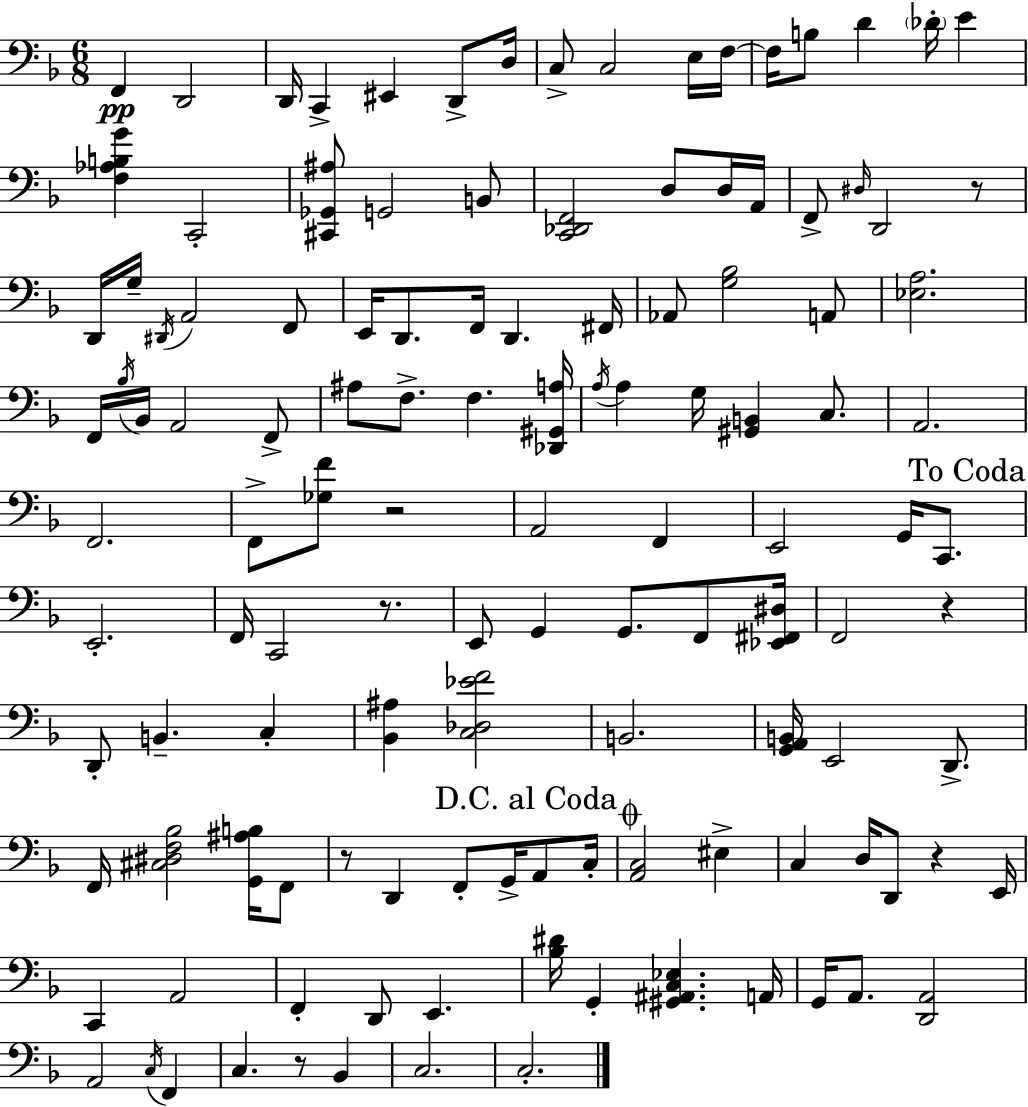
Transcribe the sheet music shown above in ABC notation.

X:1
T:
M:6/8
L:1/8
K:Dm clef=bass
!pp!F,,2 D,,4 | D,,/2 !accent!C,,2 ^E,,2 !accent!D,, D,/2 | !accent!C, C,4 E,/2 F,/2- | F,/2 =B, D2 ._D/2 E2 |
[F,_A,=B,G]2 .C,,4 | [^C,,_G,,^A,] =G,,4 =B,, | [C,,_D,,F,,]4 =D, =D,/2 A,,/2 | !accent!F,, {^D,/2} =D,,4 z |
D,,/2 !tenuto!G,/2 {/^D,,/2} A,,4 F,, | E,,/2 D,,3/2 F,,/2 D,,3 ^F,,/2 | _A,, [G,B,]4 =A,, | [_E,A,]6 |
F,,/2 {/B,/2} B,,/2 A,,4 !accent!F,, | ^A, !accent!F,3/2 F,3 [_D,,^G,,=A,]/2 | {/A,/2} A,2 G,/2 [^G,,=B,,]2 C,3/2 | A,,6 |
F,,6 | !accent!F,, [_G,F] z4 | A,,4 F,,2 | E,,4 G,,/2 C,,3/2 "^To Coda"|
.E,,6 | F,,/2 C,,4 z3/2 | E,, G,,2 G,,3/2 F,, [_E,,^F,,^D,]/2 | F,,4 z2 |
.D,, !tenuto!=B,,3 .C,2 | [B,,^A,]2 [C,_D,_EF]4 | =B,,6 | [G,,A,,=B,,]/2 E,,4 !accent!D,,3/2 |
F,,/2 [^C,^D,F,B,]4 [G,,^A,=B,]/2 F,, | z D,,2 .F,, !accent!G,,/2 A,, .C,/2 "^D.C. al Coda"| !coda![A,,C,]4 !accent!^E,2 | C,2 D,/2 D,, z2 E,,/2 |
C,,2 A,,4 | .F,,2 D,, E,,3 | [B,^D]/2 .G,,2 [^G,,^A,,C,_E,]3 =A,,/2 | G,,/2 A,,3/2 [D,,A,,]4 |
A,,4 {/C,/2} F,,2 | C,3 z B,,2 | C,6 | .C,6 |]